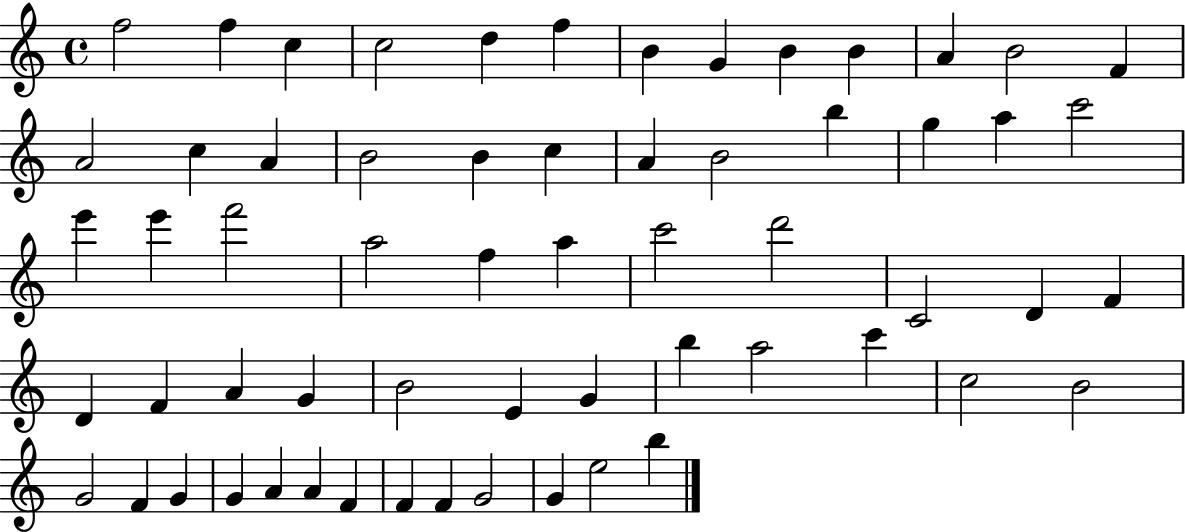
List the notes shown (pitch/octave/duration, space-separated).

F5/h F5/q C5/q C5/h D5/q F5/q B4/q G4/q B4/q B4/q A4/q B4/h F4/q A4/h C5/q A4/q B4/h B4/q C5/q A4/q B4/h B5/q G5/q A5/q C6/h E6/q E6/q F6/h A5/h F5/q A5/q C6/h D6/h C4/h D4/q F4/q D4/q F4/q A4/q G4/q B4/h E4/q G4/q B5/q A5/h C6/q C5/h B4/h G4/h F4/q G4/q G4/q A4/q A4/q F4/q F4/q F4/q G4/h G4/q E5/h B5/q